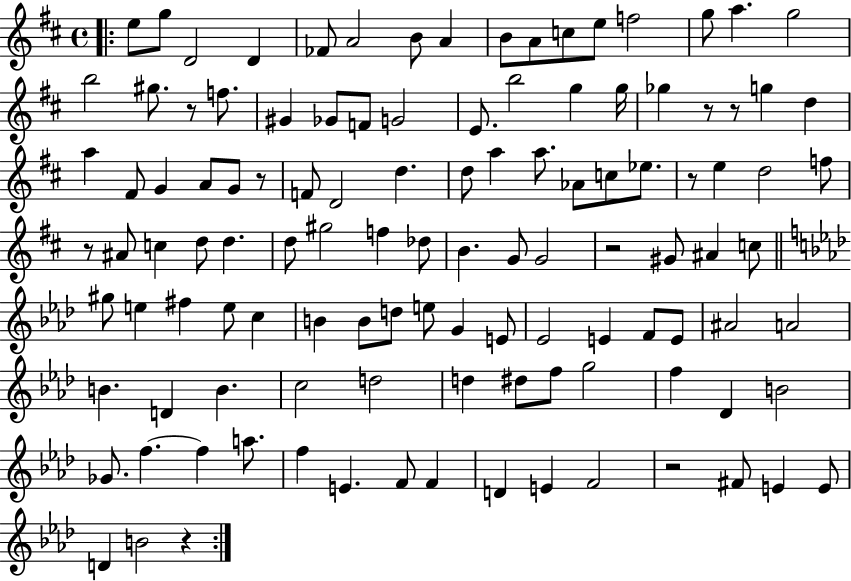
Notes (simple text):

E5/e G5/e D4/h D4/q Fb4/e A4/h B4/e A4/q B4/e A4/e C5/e E5/e F5/h G5/e A5/q. G5/h B5/h G#5/e. R/e F5/e. G#4/q Gb4/e F4/e G4/h E4/e. B5/h G5/q G5/s Gb5/q R/e R/e G5/q D5/q A5/q F#4/e G4/q A4/e G4/e R/e F4/e D4/h D5/q. D5/e A5/q A5/e. Ab4/e C5/e Eb5/e. R/e E5/q D5/h F5/e R/e A#4/e C5/q D5/e D5/q. D5/e G#5/h F5/q Db5/e B4/q. G4/e G4/h R/h G#4/e A#4/q C5/e G#5/e E5/q F#5/q E5/e C5/q B4/q B4/e D5/e E5/e G4/q E4/e Eb4/h E4/q F4/e E4/e A#4/h A4/h B4/q. D4/q B4/q. C5/h D5/h D5/q D#5/e F5/e G5/h F5/q Db4/q B4/h Gb4/e. F5/q. F5/q A5/e. F5/q E4/q. F4/e F4/q D4/q E4/q F4/h R/h F#4/e E4/q E4/e D4/q B4/h R/q